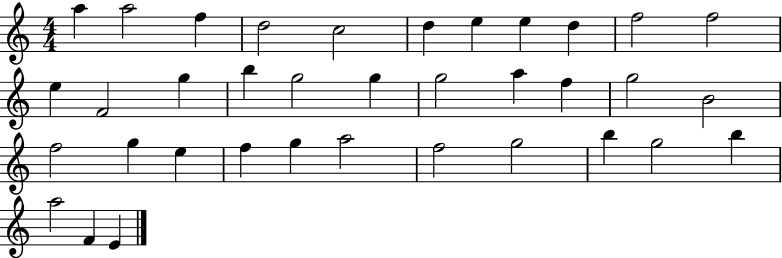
A5/q A5/h F5/q D5/h C5/h D5/q E5/q E5/q D5/q F5/h F5/h E5/q F4/h G5/q B5/q G5/h G5/q G5/h A5/q F5/q G5/h B4/h F5/h G5/q E5/q F5/q G5/q A5/h F5/h G5/h B5/q G5/h B5/q A5/h F4/q E4/q